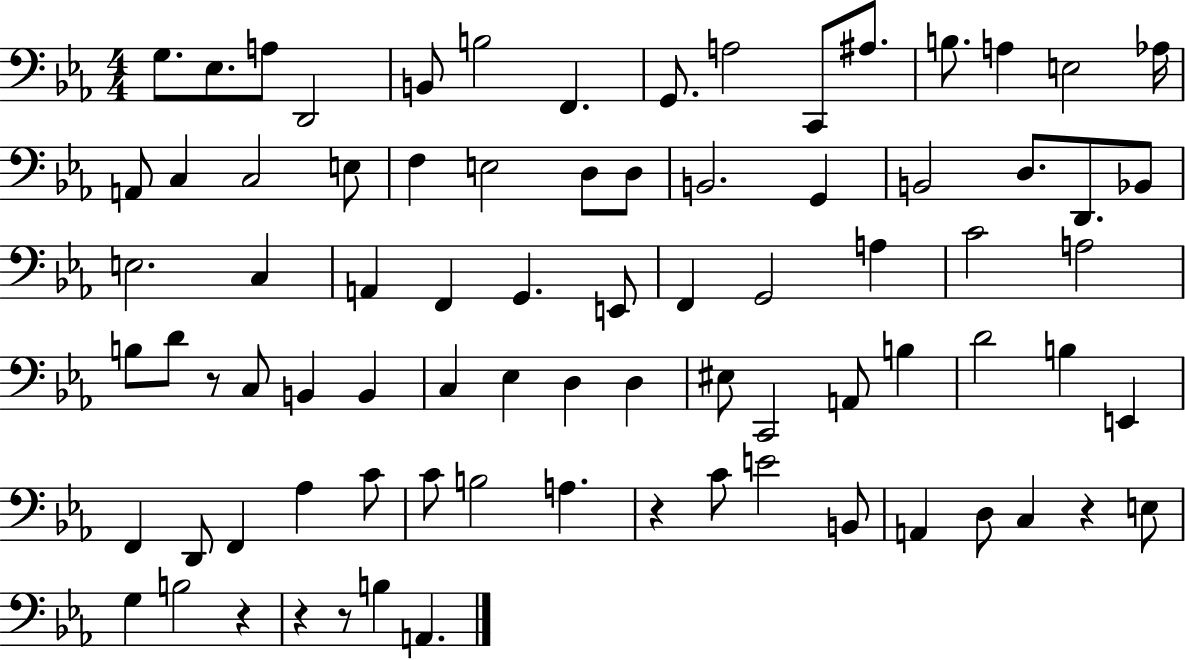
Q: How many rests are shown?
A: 6